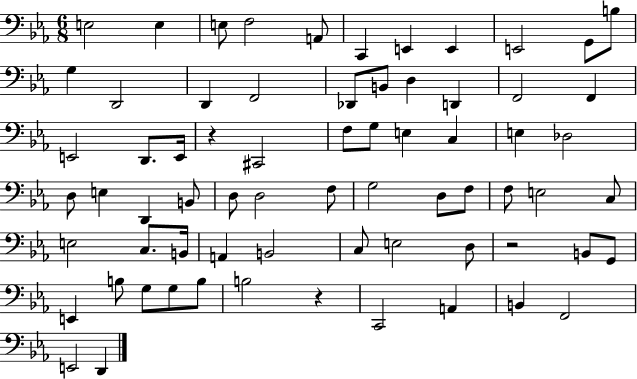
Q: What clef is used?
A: bass